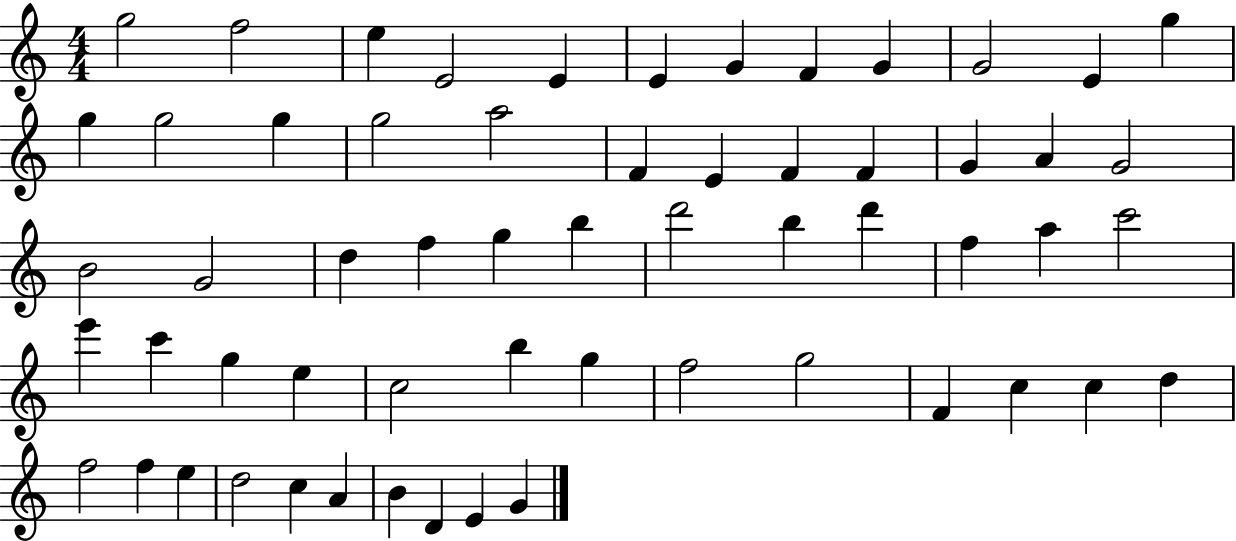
G5/h F5/h E5/q E4/h E4/q E4/q G4/q F4/q G4/q G4/h E4/q G5/q G5/q G5/h G5/q G5/h A5/h F4/q E4/q F4/q F4/q G4/q A4/q G4/h B4/h G4/h D5/q F5/q G5/q B5/q D6/h B5/q D6/q F5/q A5/q C6/h E6/q C6/q G5/q E5/q C5/h B5/q G5/q F5/h G5/h F4/q C5/q C5/q D5/q F5/h F5/q E5/q D5/h C5/q A4/q B4/q D4/q E4/q G4/q